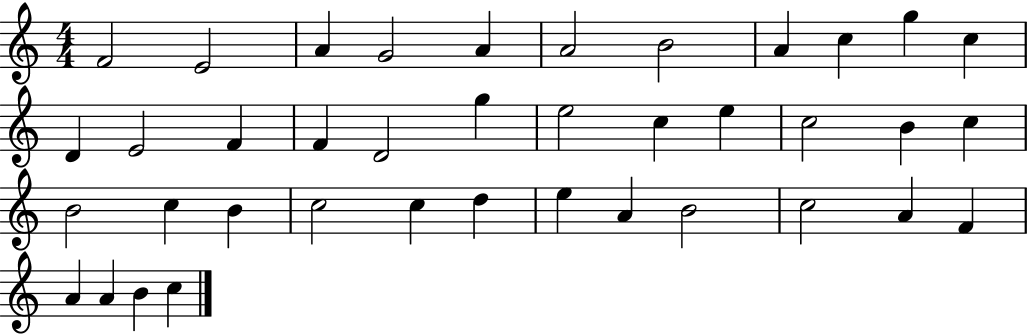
F4/h E4/h A4/q G4/h A4/q A4/h B4/h A4/q C5/q G5/q C5/q D4/q E4/h F4/q F4/q D4/h G5/q E5/h C5/q E5/q C5/h B4/q C5/q B4/h C5/q B4/q C5/h C5/q D5/q E5/q A4/q B4/h C5/h A4/q F4/q A4/q A4/q B4/q C5/q